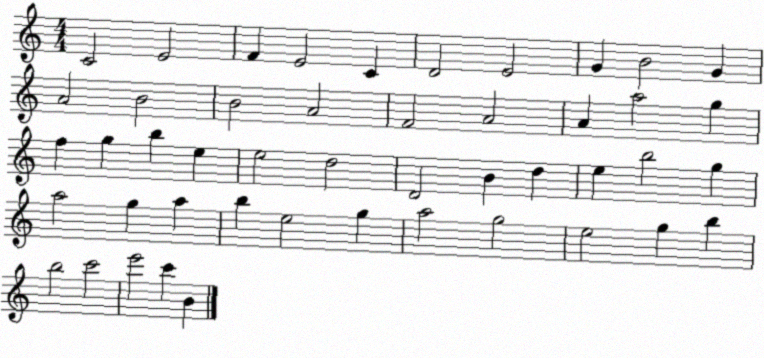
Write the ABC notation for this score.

X:1
T:
M:4/4
L:1/8
K:C
C4 E4 | F2 E4 C2 | D4 E4 | G2 B4 G2 |
A4 B4 | B4 A4 | F4 A4 | A2 a4 g2 |
f2 g2 b2 e2 | e4 d4 | D4 B2 d2 | e2 b4 g2 |
a4 g2 a2 | b2 e4 g2 | a4 g4 | e4 g2 b2 |
b4 c'4 | e'4 c'2 B2 |]